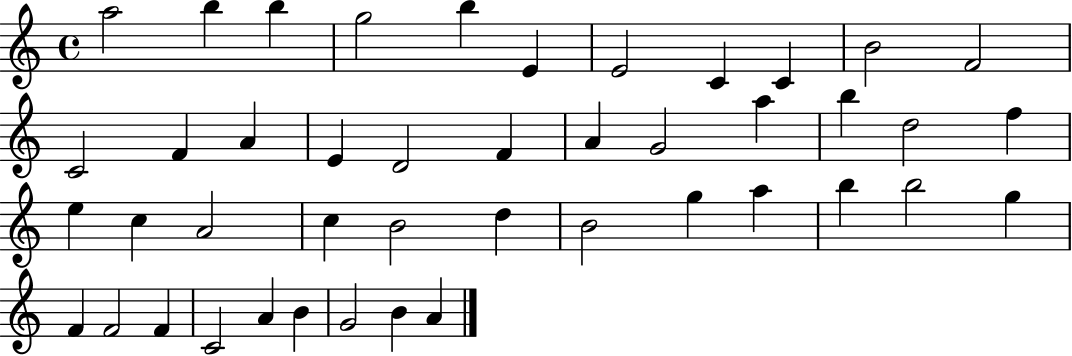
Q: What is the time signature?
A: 4/4